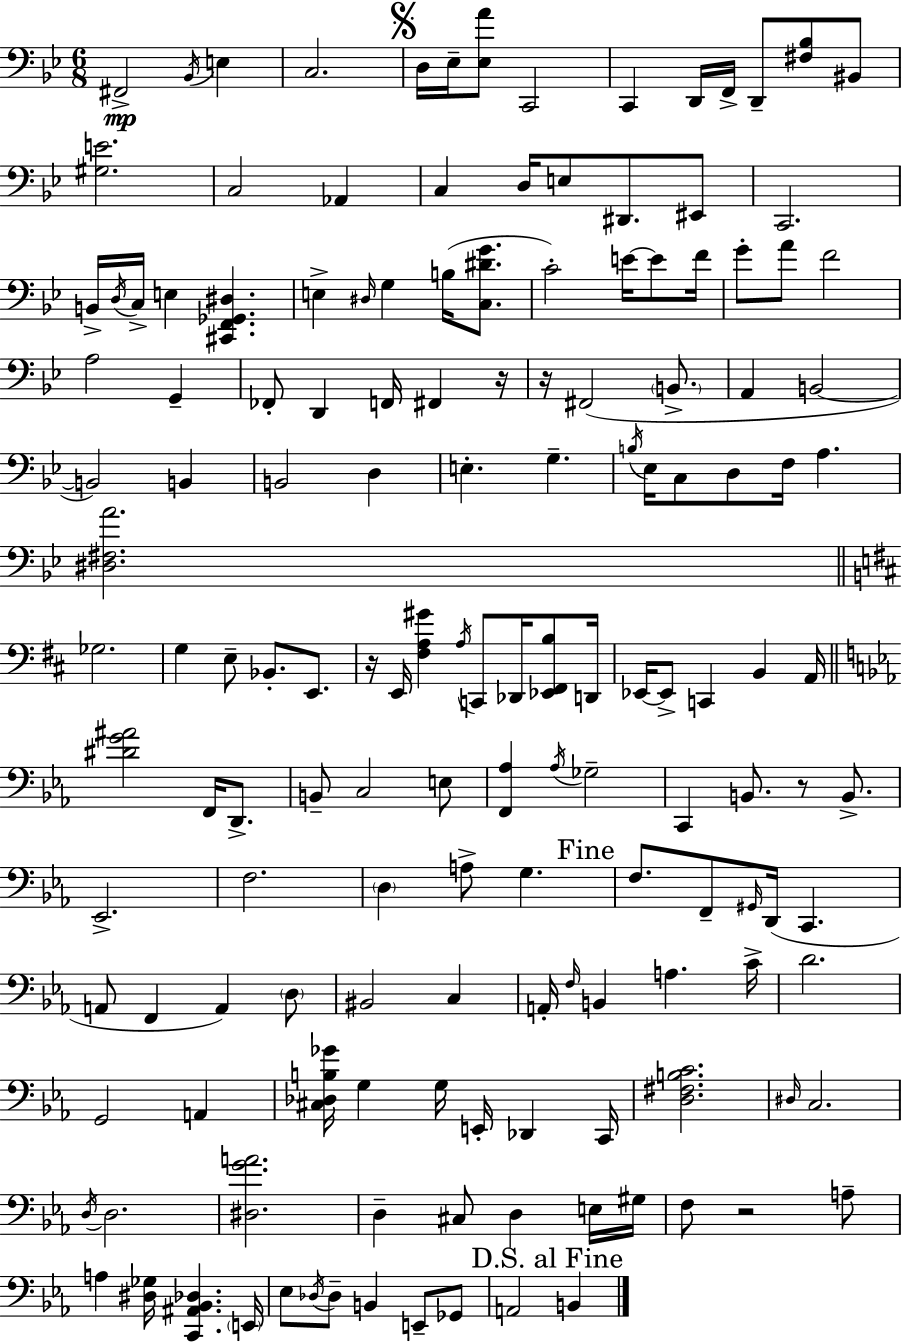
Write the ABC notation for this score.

X:1
T:
M:6/8
L:1/8
K:Gm clef=bass
!mp!!accent!^F,,4 {/B,,/2} =E,2 | C,6 !segno!| D,/2 !tenuto!E,/2 [E,A] C,,4 | C,,2 D,,/2 !accent!F,,/2 !tenuto!D,, [^F,B,] ^B,, |
[^G,=E]6 | C,4 _A,,2 | C,2 D,/2 =E, ^D,,3/2 ^E,, | C,,6 |
!accent!=B,,/2 {/D,/2} !accent!C,/2 =E,2 [^C,,F,,_G,,^D,]3 | !accent!=E,2 {^D,/2} G,2 (=B,/2 [C,^DG]3/2 | .C4) =E/2- =E F/2 | .G A F4 |
A,4 !tenuto!G,,2 | ._F,, D,,2 =F,,/2 ^F,,2 z/2 | z/2 (^F,,4 !accent!=B,,3/2 | A,,2 =B,,4- |
=B,,4) =B,,2 | =B,,4 D,2 | .=E,3 !tenuto!G,3 | {/=B,/2} E,/2 C, D, F,/2 A,3 |
[^D,^F,A]6 ||
K:D clef=bass
_G,6 | G,2 !tenuto!E, ._B,,3/2 E,,3/2 | z/2 E,,/2 [F,A,^G]2 {/A,/2} =C,, _D,,/2 [_E,,F,,B,] =D,,/2 | _E,,/2- !accent!_E,, =C,,2 B,,2 A,,/2 ||
K:Cm clef=bass
[^DG^A]4 F,,/2 !accent!=D,,3/2 | !tenuto!=B,, C,4 =E, | [F,,A,]2 {/A,/2} !tenuto!_G,4 | C,,2 =B,,3/2 z !accent!=B,,3/2 |
!accent!E,,6 | F,6 | D,2 !accent!=A, G,3 "^Fine"| F,3/2 !tenuto!F,, {^G,,/2} (D,,/2 C,,3 |
=A,, F,,2 =A,,2) D, | ^B,,4 C,2 | .=A,,/2 {F,/2} =B,,2 =A,3 !accent!C/2 | D6 |
G,,4 =A,,2 | [^C,_D,=B,_G]/2 =G,2 =G,/2 .=E,,/2 _D,,2 =C,,/2 | [D,^F,=B,C]6 | {^D,/2} C,6 |
{/D,/2} D,6 | [^D,G=A]6 | !tenuto!D,2 ^C, D,2 =E,/2 ^G,/2 | F, z4 !tenuto!=A, |
=A,2 [^D,_G,]/2 [C,,^A,,B,,_D,]3 =E,,/2 | E, {/_D,/2} !tenuto!_D, =B,,2 !tenuto!=E,, _G,, | =A,,4 =B,,2 "^D.S. al Fine"|]